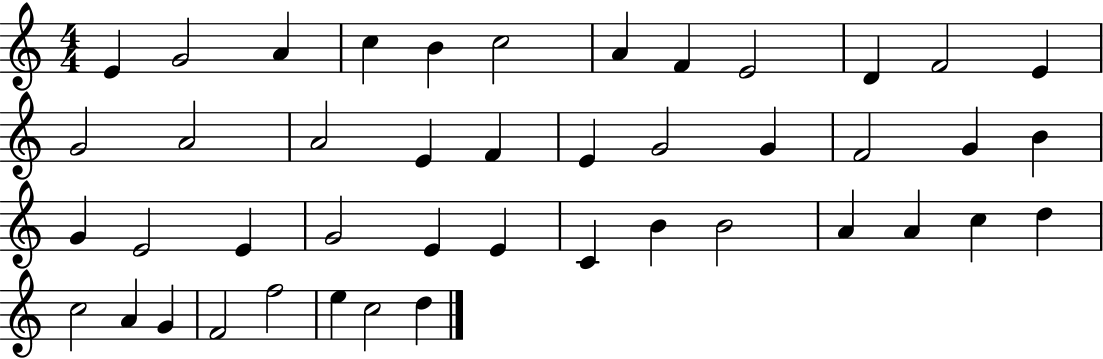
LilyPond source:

{
  \clef treble
  \numericTimeSignature
  \time 4/4
  \key c \major
  e'4 g'2 a'4 | c''4 b'4 c''2 | a'4 f'4 e'2 | d'4 f'2 e'4 | \break g'2 a'2 | a'2 e'4 f'4 | e'4 g'2 g'4 | f'2 g'4 b'4 | \break g'4 e'2 e'4 | g'2 e'4 e'4 | c'4 b'4 b'2 | a'4 a'4 c''4 d''4 | \break c''2 a'4 g'4 | f'2 f''2 | e''4 c''2 d''4 | \bar "|."
}